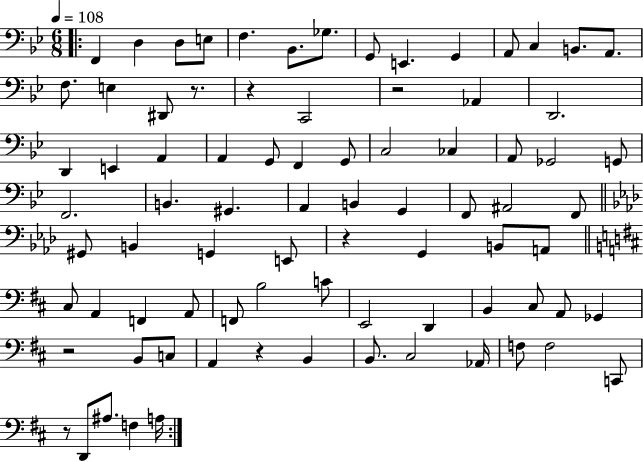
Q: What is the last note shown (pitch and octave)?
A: A3